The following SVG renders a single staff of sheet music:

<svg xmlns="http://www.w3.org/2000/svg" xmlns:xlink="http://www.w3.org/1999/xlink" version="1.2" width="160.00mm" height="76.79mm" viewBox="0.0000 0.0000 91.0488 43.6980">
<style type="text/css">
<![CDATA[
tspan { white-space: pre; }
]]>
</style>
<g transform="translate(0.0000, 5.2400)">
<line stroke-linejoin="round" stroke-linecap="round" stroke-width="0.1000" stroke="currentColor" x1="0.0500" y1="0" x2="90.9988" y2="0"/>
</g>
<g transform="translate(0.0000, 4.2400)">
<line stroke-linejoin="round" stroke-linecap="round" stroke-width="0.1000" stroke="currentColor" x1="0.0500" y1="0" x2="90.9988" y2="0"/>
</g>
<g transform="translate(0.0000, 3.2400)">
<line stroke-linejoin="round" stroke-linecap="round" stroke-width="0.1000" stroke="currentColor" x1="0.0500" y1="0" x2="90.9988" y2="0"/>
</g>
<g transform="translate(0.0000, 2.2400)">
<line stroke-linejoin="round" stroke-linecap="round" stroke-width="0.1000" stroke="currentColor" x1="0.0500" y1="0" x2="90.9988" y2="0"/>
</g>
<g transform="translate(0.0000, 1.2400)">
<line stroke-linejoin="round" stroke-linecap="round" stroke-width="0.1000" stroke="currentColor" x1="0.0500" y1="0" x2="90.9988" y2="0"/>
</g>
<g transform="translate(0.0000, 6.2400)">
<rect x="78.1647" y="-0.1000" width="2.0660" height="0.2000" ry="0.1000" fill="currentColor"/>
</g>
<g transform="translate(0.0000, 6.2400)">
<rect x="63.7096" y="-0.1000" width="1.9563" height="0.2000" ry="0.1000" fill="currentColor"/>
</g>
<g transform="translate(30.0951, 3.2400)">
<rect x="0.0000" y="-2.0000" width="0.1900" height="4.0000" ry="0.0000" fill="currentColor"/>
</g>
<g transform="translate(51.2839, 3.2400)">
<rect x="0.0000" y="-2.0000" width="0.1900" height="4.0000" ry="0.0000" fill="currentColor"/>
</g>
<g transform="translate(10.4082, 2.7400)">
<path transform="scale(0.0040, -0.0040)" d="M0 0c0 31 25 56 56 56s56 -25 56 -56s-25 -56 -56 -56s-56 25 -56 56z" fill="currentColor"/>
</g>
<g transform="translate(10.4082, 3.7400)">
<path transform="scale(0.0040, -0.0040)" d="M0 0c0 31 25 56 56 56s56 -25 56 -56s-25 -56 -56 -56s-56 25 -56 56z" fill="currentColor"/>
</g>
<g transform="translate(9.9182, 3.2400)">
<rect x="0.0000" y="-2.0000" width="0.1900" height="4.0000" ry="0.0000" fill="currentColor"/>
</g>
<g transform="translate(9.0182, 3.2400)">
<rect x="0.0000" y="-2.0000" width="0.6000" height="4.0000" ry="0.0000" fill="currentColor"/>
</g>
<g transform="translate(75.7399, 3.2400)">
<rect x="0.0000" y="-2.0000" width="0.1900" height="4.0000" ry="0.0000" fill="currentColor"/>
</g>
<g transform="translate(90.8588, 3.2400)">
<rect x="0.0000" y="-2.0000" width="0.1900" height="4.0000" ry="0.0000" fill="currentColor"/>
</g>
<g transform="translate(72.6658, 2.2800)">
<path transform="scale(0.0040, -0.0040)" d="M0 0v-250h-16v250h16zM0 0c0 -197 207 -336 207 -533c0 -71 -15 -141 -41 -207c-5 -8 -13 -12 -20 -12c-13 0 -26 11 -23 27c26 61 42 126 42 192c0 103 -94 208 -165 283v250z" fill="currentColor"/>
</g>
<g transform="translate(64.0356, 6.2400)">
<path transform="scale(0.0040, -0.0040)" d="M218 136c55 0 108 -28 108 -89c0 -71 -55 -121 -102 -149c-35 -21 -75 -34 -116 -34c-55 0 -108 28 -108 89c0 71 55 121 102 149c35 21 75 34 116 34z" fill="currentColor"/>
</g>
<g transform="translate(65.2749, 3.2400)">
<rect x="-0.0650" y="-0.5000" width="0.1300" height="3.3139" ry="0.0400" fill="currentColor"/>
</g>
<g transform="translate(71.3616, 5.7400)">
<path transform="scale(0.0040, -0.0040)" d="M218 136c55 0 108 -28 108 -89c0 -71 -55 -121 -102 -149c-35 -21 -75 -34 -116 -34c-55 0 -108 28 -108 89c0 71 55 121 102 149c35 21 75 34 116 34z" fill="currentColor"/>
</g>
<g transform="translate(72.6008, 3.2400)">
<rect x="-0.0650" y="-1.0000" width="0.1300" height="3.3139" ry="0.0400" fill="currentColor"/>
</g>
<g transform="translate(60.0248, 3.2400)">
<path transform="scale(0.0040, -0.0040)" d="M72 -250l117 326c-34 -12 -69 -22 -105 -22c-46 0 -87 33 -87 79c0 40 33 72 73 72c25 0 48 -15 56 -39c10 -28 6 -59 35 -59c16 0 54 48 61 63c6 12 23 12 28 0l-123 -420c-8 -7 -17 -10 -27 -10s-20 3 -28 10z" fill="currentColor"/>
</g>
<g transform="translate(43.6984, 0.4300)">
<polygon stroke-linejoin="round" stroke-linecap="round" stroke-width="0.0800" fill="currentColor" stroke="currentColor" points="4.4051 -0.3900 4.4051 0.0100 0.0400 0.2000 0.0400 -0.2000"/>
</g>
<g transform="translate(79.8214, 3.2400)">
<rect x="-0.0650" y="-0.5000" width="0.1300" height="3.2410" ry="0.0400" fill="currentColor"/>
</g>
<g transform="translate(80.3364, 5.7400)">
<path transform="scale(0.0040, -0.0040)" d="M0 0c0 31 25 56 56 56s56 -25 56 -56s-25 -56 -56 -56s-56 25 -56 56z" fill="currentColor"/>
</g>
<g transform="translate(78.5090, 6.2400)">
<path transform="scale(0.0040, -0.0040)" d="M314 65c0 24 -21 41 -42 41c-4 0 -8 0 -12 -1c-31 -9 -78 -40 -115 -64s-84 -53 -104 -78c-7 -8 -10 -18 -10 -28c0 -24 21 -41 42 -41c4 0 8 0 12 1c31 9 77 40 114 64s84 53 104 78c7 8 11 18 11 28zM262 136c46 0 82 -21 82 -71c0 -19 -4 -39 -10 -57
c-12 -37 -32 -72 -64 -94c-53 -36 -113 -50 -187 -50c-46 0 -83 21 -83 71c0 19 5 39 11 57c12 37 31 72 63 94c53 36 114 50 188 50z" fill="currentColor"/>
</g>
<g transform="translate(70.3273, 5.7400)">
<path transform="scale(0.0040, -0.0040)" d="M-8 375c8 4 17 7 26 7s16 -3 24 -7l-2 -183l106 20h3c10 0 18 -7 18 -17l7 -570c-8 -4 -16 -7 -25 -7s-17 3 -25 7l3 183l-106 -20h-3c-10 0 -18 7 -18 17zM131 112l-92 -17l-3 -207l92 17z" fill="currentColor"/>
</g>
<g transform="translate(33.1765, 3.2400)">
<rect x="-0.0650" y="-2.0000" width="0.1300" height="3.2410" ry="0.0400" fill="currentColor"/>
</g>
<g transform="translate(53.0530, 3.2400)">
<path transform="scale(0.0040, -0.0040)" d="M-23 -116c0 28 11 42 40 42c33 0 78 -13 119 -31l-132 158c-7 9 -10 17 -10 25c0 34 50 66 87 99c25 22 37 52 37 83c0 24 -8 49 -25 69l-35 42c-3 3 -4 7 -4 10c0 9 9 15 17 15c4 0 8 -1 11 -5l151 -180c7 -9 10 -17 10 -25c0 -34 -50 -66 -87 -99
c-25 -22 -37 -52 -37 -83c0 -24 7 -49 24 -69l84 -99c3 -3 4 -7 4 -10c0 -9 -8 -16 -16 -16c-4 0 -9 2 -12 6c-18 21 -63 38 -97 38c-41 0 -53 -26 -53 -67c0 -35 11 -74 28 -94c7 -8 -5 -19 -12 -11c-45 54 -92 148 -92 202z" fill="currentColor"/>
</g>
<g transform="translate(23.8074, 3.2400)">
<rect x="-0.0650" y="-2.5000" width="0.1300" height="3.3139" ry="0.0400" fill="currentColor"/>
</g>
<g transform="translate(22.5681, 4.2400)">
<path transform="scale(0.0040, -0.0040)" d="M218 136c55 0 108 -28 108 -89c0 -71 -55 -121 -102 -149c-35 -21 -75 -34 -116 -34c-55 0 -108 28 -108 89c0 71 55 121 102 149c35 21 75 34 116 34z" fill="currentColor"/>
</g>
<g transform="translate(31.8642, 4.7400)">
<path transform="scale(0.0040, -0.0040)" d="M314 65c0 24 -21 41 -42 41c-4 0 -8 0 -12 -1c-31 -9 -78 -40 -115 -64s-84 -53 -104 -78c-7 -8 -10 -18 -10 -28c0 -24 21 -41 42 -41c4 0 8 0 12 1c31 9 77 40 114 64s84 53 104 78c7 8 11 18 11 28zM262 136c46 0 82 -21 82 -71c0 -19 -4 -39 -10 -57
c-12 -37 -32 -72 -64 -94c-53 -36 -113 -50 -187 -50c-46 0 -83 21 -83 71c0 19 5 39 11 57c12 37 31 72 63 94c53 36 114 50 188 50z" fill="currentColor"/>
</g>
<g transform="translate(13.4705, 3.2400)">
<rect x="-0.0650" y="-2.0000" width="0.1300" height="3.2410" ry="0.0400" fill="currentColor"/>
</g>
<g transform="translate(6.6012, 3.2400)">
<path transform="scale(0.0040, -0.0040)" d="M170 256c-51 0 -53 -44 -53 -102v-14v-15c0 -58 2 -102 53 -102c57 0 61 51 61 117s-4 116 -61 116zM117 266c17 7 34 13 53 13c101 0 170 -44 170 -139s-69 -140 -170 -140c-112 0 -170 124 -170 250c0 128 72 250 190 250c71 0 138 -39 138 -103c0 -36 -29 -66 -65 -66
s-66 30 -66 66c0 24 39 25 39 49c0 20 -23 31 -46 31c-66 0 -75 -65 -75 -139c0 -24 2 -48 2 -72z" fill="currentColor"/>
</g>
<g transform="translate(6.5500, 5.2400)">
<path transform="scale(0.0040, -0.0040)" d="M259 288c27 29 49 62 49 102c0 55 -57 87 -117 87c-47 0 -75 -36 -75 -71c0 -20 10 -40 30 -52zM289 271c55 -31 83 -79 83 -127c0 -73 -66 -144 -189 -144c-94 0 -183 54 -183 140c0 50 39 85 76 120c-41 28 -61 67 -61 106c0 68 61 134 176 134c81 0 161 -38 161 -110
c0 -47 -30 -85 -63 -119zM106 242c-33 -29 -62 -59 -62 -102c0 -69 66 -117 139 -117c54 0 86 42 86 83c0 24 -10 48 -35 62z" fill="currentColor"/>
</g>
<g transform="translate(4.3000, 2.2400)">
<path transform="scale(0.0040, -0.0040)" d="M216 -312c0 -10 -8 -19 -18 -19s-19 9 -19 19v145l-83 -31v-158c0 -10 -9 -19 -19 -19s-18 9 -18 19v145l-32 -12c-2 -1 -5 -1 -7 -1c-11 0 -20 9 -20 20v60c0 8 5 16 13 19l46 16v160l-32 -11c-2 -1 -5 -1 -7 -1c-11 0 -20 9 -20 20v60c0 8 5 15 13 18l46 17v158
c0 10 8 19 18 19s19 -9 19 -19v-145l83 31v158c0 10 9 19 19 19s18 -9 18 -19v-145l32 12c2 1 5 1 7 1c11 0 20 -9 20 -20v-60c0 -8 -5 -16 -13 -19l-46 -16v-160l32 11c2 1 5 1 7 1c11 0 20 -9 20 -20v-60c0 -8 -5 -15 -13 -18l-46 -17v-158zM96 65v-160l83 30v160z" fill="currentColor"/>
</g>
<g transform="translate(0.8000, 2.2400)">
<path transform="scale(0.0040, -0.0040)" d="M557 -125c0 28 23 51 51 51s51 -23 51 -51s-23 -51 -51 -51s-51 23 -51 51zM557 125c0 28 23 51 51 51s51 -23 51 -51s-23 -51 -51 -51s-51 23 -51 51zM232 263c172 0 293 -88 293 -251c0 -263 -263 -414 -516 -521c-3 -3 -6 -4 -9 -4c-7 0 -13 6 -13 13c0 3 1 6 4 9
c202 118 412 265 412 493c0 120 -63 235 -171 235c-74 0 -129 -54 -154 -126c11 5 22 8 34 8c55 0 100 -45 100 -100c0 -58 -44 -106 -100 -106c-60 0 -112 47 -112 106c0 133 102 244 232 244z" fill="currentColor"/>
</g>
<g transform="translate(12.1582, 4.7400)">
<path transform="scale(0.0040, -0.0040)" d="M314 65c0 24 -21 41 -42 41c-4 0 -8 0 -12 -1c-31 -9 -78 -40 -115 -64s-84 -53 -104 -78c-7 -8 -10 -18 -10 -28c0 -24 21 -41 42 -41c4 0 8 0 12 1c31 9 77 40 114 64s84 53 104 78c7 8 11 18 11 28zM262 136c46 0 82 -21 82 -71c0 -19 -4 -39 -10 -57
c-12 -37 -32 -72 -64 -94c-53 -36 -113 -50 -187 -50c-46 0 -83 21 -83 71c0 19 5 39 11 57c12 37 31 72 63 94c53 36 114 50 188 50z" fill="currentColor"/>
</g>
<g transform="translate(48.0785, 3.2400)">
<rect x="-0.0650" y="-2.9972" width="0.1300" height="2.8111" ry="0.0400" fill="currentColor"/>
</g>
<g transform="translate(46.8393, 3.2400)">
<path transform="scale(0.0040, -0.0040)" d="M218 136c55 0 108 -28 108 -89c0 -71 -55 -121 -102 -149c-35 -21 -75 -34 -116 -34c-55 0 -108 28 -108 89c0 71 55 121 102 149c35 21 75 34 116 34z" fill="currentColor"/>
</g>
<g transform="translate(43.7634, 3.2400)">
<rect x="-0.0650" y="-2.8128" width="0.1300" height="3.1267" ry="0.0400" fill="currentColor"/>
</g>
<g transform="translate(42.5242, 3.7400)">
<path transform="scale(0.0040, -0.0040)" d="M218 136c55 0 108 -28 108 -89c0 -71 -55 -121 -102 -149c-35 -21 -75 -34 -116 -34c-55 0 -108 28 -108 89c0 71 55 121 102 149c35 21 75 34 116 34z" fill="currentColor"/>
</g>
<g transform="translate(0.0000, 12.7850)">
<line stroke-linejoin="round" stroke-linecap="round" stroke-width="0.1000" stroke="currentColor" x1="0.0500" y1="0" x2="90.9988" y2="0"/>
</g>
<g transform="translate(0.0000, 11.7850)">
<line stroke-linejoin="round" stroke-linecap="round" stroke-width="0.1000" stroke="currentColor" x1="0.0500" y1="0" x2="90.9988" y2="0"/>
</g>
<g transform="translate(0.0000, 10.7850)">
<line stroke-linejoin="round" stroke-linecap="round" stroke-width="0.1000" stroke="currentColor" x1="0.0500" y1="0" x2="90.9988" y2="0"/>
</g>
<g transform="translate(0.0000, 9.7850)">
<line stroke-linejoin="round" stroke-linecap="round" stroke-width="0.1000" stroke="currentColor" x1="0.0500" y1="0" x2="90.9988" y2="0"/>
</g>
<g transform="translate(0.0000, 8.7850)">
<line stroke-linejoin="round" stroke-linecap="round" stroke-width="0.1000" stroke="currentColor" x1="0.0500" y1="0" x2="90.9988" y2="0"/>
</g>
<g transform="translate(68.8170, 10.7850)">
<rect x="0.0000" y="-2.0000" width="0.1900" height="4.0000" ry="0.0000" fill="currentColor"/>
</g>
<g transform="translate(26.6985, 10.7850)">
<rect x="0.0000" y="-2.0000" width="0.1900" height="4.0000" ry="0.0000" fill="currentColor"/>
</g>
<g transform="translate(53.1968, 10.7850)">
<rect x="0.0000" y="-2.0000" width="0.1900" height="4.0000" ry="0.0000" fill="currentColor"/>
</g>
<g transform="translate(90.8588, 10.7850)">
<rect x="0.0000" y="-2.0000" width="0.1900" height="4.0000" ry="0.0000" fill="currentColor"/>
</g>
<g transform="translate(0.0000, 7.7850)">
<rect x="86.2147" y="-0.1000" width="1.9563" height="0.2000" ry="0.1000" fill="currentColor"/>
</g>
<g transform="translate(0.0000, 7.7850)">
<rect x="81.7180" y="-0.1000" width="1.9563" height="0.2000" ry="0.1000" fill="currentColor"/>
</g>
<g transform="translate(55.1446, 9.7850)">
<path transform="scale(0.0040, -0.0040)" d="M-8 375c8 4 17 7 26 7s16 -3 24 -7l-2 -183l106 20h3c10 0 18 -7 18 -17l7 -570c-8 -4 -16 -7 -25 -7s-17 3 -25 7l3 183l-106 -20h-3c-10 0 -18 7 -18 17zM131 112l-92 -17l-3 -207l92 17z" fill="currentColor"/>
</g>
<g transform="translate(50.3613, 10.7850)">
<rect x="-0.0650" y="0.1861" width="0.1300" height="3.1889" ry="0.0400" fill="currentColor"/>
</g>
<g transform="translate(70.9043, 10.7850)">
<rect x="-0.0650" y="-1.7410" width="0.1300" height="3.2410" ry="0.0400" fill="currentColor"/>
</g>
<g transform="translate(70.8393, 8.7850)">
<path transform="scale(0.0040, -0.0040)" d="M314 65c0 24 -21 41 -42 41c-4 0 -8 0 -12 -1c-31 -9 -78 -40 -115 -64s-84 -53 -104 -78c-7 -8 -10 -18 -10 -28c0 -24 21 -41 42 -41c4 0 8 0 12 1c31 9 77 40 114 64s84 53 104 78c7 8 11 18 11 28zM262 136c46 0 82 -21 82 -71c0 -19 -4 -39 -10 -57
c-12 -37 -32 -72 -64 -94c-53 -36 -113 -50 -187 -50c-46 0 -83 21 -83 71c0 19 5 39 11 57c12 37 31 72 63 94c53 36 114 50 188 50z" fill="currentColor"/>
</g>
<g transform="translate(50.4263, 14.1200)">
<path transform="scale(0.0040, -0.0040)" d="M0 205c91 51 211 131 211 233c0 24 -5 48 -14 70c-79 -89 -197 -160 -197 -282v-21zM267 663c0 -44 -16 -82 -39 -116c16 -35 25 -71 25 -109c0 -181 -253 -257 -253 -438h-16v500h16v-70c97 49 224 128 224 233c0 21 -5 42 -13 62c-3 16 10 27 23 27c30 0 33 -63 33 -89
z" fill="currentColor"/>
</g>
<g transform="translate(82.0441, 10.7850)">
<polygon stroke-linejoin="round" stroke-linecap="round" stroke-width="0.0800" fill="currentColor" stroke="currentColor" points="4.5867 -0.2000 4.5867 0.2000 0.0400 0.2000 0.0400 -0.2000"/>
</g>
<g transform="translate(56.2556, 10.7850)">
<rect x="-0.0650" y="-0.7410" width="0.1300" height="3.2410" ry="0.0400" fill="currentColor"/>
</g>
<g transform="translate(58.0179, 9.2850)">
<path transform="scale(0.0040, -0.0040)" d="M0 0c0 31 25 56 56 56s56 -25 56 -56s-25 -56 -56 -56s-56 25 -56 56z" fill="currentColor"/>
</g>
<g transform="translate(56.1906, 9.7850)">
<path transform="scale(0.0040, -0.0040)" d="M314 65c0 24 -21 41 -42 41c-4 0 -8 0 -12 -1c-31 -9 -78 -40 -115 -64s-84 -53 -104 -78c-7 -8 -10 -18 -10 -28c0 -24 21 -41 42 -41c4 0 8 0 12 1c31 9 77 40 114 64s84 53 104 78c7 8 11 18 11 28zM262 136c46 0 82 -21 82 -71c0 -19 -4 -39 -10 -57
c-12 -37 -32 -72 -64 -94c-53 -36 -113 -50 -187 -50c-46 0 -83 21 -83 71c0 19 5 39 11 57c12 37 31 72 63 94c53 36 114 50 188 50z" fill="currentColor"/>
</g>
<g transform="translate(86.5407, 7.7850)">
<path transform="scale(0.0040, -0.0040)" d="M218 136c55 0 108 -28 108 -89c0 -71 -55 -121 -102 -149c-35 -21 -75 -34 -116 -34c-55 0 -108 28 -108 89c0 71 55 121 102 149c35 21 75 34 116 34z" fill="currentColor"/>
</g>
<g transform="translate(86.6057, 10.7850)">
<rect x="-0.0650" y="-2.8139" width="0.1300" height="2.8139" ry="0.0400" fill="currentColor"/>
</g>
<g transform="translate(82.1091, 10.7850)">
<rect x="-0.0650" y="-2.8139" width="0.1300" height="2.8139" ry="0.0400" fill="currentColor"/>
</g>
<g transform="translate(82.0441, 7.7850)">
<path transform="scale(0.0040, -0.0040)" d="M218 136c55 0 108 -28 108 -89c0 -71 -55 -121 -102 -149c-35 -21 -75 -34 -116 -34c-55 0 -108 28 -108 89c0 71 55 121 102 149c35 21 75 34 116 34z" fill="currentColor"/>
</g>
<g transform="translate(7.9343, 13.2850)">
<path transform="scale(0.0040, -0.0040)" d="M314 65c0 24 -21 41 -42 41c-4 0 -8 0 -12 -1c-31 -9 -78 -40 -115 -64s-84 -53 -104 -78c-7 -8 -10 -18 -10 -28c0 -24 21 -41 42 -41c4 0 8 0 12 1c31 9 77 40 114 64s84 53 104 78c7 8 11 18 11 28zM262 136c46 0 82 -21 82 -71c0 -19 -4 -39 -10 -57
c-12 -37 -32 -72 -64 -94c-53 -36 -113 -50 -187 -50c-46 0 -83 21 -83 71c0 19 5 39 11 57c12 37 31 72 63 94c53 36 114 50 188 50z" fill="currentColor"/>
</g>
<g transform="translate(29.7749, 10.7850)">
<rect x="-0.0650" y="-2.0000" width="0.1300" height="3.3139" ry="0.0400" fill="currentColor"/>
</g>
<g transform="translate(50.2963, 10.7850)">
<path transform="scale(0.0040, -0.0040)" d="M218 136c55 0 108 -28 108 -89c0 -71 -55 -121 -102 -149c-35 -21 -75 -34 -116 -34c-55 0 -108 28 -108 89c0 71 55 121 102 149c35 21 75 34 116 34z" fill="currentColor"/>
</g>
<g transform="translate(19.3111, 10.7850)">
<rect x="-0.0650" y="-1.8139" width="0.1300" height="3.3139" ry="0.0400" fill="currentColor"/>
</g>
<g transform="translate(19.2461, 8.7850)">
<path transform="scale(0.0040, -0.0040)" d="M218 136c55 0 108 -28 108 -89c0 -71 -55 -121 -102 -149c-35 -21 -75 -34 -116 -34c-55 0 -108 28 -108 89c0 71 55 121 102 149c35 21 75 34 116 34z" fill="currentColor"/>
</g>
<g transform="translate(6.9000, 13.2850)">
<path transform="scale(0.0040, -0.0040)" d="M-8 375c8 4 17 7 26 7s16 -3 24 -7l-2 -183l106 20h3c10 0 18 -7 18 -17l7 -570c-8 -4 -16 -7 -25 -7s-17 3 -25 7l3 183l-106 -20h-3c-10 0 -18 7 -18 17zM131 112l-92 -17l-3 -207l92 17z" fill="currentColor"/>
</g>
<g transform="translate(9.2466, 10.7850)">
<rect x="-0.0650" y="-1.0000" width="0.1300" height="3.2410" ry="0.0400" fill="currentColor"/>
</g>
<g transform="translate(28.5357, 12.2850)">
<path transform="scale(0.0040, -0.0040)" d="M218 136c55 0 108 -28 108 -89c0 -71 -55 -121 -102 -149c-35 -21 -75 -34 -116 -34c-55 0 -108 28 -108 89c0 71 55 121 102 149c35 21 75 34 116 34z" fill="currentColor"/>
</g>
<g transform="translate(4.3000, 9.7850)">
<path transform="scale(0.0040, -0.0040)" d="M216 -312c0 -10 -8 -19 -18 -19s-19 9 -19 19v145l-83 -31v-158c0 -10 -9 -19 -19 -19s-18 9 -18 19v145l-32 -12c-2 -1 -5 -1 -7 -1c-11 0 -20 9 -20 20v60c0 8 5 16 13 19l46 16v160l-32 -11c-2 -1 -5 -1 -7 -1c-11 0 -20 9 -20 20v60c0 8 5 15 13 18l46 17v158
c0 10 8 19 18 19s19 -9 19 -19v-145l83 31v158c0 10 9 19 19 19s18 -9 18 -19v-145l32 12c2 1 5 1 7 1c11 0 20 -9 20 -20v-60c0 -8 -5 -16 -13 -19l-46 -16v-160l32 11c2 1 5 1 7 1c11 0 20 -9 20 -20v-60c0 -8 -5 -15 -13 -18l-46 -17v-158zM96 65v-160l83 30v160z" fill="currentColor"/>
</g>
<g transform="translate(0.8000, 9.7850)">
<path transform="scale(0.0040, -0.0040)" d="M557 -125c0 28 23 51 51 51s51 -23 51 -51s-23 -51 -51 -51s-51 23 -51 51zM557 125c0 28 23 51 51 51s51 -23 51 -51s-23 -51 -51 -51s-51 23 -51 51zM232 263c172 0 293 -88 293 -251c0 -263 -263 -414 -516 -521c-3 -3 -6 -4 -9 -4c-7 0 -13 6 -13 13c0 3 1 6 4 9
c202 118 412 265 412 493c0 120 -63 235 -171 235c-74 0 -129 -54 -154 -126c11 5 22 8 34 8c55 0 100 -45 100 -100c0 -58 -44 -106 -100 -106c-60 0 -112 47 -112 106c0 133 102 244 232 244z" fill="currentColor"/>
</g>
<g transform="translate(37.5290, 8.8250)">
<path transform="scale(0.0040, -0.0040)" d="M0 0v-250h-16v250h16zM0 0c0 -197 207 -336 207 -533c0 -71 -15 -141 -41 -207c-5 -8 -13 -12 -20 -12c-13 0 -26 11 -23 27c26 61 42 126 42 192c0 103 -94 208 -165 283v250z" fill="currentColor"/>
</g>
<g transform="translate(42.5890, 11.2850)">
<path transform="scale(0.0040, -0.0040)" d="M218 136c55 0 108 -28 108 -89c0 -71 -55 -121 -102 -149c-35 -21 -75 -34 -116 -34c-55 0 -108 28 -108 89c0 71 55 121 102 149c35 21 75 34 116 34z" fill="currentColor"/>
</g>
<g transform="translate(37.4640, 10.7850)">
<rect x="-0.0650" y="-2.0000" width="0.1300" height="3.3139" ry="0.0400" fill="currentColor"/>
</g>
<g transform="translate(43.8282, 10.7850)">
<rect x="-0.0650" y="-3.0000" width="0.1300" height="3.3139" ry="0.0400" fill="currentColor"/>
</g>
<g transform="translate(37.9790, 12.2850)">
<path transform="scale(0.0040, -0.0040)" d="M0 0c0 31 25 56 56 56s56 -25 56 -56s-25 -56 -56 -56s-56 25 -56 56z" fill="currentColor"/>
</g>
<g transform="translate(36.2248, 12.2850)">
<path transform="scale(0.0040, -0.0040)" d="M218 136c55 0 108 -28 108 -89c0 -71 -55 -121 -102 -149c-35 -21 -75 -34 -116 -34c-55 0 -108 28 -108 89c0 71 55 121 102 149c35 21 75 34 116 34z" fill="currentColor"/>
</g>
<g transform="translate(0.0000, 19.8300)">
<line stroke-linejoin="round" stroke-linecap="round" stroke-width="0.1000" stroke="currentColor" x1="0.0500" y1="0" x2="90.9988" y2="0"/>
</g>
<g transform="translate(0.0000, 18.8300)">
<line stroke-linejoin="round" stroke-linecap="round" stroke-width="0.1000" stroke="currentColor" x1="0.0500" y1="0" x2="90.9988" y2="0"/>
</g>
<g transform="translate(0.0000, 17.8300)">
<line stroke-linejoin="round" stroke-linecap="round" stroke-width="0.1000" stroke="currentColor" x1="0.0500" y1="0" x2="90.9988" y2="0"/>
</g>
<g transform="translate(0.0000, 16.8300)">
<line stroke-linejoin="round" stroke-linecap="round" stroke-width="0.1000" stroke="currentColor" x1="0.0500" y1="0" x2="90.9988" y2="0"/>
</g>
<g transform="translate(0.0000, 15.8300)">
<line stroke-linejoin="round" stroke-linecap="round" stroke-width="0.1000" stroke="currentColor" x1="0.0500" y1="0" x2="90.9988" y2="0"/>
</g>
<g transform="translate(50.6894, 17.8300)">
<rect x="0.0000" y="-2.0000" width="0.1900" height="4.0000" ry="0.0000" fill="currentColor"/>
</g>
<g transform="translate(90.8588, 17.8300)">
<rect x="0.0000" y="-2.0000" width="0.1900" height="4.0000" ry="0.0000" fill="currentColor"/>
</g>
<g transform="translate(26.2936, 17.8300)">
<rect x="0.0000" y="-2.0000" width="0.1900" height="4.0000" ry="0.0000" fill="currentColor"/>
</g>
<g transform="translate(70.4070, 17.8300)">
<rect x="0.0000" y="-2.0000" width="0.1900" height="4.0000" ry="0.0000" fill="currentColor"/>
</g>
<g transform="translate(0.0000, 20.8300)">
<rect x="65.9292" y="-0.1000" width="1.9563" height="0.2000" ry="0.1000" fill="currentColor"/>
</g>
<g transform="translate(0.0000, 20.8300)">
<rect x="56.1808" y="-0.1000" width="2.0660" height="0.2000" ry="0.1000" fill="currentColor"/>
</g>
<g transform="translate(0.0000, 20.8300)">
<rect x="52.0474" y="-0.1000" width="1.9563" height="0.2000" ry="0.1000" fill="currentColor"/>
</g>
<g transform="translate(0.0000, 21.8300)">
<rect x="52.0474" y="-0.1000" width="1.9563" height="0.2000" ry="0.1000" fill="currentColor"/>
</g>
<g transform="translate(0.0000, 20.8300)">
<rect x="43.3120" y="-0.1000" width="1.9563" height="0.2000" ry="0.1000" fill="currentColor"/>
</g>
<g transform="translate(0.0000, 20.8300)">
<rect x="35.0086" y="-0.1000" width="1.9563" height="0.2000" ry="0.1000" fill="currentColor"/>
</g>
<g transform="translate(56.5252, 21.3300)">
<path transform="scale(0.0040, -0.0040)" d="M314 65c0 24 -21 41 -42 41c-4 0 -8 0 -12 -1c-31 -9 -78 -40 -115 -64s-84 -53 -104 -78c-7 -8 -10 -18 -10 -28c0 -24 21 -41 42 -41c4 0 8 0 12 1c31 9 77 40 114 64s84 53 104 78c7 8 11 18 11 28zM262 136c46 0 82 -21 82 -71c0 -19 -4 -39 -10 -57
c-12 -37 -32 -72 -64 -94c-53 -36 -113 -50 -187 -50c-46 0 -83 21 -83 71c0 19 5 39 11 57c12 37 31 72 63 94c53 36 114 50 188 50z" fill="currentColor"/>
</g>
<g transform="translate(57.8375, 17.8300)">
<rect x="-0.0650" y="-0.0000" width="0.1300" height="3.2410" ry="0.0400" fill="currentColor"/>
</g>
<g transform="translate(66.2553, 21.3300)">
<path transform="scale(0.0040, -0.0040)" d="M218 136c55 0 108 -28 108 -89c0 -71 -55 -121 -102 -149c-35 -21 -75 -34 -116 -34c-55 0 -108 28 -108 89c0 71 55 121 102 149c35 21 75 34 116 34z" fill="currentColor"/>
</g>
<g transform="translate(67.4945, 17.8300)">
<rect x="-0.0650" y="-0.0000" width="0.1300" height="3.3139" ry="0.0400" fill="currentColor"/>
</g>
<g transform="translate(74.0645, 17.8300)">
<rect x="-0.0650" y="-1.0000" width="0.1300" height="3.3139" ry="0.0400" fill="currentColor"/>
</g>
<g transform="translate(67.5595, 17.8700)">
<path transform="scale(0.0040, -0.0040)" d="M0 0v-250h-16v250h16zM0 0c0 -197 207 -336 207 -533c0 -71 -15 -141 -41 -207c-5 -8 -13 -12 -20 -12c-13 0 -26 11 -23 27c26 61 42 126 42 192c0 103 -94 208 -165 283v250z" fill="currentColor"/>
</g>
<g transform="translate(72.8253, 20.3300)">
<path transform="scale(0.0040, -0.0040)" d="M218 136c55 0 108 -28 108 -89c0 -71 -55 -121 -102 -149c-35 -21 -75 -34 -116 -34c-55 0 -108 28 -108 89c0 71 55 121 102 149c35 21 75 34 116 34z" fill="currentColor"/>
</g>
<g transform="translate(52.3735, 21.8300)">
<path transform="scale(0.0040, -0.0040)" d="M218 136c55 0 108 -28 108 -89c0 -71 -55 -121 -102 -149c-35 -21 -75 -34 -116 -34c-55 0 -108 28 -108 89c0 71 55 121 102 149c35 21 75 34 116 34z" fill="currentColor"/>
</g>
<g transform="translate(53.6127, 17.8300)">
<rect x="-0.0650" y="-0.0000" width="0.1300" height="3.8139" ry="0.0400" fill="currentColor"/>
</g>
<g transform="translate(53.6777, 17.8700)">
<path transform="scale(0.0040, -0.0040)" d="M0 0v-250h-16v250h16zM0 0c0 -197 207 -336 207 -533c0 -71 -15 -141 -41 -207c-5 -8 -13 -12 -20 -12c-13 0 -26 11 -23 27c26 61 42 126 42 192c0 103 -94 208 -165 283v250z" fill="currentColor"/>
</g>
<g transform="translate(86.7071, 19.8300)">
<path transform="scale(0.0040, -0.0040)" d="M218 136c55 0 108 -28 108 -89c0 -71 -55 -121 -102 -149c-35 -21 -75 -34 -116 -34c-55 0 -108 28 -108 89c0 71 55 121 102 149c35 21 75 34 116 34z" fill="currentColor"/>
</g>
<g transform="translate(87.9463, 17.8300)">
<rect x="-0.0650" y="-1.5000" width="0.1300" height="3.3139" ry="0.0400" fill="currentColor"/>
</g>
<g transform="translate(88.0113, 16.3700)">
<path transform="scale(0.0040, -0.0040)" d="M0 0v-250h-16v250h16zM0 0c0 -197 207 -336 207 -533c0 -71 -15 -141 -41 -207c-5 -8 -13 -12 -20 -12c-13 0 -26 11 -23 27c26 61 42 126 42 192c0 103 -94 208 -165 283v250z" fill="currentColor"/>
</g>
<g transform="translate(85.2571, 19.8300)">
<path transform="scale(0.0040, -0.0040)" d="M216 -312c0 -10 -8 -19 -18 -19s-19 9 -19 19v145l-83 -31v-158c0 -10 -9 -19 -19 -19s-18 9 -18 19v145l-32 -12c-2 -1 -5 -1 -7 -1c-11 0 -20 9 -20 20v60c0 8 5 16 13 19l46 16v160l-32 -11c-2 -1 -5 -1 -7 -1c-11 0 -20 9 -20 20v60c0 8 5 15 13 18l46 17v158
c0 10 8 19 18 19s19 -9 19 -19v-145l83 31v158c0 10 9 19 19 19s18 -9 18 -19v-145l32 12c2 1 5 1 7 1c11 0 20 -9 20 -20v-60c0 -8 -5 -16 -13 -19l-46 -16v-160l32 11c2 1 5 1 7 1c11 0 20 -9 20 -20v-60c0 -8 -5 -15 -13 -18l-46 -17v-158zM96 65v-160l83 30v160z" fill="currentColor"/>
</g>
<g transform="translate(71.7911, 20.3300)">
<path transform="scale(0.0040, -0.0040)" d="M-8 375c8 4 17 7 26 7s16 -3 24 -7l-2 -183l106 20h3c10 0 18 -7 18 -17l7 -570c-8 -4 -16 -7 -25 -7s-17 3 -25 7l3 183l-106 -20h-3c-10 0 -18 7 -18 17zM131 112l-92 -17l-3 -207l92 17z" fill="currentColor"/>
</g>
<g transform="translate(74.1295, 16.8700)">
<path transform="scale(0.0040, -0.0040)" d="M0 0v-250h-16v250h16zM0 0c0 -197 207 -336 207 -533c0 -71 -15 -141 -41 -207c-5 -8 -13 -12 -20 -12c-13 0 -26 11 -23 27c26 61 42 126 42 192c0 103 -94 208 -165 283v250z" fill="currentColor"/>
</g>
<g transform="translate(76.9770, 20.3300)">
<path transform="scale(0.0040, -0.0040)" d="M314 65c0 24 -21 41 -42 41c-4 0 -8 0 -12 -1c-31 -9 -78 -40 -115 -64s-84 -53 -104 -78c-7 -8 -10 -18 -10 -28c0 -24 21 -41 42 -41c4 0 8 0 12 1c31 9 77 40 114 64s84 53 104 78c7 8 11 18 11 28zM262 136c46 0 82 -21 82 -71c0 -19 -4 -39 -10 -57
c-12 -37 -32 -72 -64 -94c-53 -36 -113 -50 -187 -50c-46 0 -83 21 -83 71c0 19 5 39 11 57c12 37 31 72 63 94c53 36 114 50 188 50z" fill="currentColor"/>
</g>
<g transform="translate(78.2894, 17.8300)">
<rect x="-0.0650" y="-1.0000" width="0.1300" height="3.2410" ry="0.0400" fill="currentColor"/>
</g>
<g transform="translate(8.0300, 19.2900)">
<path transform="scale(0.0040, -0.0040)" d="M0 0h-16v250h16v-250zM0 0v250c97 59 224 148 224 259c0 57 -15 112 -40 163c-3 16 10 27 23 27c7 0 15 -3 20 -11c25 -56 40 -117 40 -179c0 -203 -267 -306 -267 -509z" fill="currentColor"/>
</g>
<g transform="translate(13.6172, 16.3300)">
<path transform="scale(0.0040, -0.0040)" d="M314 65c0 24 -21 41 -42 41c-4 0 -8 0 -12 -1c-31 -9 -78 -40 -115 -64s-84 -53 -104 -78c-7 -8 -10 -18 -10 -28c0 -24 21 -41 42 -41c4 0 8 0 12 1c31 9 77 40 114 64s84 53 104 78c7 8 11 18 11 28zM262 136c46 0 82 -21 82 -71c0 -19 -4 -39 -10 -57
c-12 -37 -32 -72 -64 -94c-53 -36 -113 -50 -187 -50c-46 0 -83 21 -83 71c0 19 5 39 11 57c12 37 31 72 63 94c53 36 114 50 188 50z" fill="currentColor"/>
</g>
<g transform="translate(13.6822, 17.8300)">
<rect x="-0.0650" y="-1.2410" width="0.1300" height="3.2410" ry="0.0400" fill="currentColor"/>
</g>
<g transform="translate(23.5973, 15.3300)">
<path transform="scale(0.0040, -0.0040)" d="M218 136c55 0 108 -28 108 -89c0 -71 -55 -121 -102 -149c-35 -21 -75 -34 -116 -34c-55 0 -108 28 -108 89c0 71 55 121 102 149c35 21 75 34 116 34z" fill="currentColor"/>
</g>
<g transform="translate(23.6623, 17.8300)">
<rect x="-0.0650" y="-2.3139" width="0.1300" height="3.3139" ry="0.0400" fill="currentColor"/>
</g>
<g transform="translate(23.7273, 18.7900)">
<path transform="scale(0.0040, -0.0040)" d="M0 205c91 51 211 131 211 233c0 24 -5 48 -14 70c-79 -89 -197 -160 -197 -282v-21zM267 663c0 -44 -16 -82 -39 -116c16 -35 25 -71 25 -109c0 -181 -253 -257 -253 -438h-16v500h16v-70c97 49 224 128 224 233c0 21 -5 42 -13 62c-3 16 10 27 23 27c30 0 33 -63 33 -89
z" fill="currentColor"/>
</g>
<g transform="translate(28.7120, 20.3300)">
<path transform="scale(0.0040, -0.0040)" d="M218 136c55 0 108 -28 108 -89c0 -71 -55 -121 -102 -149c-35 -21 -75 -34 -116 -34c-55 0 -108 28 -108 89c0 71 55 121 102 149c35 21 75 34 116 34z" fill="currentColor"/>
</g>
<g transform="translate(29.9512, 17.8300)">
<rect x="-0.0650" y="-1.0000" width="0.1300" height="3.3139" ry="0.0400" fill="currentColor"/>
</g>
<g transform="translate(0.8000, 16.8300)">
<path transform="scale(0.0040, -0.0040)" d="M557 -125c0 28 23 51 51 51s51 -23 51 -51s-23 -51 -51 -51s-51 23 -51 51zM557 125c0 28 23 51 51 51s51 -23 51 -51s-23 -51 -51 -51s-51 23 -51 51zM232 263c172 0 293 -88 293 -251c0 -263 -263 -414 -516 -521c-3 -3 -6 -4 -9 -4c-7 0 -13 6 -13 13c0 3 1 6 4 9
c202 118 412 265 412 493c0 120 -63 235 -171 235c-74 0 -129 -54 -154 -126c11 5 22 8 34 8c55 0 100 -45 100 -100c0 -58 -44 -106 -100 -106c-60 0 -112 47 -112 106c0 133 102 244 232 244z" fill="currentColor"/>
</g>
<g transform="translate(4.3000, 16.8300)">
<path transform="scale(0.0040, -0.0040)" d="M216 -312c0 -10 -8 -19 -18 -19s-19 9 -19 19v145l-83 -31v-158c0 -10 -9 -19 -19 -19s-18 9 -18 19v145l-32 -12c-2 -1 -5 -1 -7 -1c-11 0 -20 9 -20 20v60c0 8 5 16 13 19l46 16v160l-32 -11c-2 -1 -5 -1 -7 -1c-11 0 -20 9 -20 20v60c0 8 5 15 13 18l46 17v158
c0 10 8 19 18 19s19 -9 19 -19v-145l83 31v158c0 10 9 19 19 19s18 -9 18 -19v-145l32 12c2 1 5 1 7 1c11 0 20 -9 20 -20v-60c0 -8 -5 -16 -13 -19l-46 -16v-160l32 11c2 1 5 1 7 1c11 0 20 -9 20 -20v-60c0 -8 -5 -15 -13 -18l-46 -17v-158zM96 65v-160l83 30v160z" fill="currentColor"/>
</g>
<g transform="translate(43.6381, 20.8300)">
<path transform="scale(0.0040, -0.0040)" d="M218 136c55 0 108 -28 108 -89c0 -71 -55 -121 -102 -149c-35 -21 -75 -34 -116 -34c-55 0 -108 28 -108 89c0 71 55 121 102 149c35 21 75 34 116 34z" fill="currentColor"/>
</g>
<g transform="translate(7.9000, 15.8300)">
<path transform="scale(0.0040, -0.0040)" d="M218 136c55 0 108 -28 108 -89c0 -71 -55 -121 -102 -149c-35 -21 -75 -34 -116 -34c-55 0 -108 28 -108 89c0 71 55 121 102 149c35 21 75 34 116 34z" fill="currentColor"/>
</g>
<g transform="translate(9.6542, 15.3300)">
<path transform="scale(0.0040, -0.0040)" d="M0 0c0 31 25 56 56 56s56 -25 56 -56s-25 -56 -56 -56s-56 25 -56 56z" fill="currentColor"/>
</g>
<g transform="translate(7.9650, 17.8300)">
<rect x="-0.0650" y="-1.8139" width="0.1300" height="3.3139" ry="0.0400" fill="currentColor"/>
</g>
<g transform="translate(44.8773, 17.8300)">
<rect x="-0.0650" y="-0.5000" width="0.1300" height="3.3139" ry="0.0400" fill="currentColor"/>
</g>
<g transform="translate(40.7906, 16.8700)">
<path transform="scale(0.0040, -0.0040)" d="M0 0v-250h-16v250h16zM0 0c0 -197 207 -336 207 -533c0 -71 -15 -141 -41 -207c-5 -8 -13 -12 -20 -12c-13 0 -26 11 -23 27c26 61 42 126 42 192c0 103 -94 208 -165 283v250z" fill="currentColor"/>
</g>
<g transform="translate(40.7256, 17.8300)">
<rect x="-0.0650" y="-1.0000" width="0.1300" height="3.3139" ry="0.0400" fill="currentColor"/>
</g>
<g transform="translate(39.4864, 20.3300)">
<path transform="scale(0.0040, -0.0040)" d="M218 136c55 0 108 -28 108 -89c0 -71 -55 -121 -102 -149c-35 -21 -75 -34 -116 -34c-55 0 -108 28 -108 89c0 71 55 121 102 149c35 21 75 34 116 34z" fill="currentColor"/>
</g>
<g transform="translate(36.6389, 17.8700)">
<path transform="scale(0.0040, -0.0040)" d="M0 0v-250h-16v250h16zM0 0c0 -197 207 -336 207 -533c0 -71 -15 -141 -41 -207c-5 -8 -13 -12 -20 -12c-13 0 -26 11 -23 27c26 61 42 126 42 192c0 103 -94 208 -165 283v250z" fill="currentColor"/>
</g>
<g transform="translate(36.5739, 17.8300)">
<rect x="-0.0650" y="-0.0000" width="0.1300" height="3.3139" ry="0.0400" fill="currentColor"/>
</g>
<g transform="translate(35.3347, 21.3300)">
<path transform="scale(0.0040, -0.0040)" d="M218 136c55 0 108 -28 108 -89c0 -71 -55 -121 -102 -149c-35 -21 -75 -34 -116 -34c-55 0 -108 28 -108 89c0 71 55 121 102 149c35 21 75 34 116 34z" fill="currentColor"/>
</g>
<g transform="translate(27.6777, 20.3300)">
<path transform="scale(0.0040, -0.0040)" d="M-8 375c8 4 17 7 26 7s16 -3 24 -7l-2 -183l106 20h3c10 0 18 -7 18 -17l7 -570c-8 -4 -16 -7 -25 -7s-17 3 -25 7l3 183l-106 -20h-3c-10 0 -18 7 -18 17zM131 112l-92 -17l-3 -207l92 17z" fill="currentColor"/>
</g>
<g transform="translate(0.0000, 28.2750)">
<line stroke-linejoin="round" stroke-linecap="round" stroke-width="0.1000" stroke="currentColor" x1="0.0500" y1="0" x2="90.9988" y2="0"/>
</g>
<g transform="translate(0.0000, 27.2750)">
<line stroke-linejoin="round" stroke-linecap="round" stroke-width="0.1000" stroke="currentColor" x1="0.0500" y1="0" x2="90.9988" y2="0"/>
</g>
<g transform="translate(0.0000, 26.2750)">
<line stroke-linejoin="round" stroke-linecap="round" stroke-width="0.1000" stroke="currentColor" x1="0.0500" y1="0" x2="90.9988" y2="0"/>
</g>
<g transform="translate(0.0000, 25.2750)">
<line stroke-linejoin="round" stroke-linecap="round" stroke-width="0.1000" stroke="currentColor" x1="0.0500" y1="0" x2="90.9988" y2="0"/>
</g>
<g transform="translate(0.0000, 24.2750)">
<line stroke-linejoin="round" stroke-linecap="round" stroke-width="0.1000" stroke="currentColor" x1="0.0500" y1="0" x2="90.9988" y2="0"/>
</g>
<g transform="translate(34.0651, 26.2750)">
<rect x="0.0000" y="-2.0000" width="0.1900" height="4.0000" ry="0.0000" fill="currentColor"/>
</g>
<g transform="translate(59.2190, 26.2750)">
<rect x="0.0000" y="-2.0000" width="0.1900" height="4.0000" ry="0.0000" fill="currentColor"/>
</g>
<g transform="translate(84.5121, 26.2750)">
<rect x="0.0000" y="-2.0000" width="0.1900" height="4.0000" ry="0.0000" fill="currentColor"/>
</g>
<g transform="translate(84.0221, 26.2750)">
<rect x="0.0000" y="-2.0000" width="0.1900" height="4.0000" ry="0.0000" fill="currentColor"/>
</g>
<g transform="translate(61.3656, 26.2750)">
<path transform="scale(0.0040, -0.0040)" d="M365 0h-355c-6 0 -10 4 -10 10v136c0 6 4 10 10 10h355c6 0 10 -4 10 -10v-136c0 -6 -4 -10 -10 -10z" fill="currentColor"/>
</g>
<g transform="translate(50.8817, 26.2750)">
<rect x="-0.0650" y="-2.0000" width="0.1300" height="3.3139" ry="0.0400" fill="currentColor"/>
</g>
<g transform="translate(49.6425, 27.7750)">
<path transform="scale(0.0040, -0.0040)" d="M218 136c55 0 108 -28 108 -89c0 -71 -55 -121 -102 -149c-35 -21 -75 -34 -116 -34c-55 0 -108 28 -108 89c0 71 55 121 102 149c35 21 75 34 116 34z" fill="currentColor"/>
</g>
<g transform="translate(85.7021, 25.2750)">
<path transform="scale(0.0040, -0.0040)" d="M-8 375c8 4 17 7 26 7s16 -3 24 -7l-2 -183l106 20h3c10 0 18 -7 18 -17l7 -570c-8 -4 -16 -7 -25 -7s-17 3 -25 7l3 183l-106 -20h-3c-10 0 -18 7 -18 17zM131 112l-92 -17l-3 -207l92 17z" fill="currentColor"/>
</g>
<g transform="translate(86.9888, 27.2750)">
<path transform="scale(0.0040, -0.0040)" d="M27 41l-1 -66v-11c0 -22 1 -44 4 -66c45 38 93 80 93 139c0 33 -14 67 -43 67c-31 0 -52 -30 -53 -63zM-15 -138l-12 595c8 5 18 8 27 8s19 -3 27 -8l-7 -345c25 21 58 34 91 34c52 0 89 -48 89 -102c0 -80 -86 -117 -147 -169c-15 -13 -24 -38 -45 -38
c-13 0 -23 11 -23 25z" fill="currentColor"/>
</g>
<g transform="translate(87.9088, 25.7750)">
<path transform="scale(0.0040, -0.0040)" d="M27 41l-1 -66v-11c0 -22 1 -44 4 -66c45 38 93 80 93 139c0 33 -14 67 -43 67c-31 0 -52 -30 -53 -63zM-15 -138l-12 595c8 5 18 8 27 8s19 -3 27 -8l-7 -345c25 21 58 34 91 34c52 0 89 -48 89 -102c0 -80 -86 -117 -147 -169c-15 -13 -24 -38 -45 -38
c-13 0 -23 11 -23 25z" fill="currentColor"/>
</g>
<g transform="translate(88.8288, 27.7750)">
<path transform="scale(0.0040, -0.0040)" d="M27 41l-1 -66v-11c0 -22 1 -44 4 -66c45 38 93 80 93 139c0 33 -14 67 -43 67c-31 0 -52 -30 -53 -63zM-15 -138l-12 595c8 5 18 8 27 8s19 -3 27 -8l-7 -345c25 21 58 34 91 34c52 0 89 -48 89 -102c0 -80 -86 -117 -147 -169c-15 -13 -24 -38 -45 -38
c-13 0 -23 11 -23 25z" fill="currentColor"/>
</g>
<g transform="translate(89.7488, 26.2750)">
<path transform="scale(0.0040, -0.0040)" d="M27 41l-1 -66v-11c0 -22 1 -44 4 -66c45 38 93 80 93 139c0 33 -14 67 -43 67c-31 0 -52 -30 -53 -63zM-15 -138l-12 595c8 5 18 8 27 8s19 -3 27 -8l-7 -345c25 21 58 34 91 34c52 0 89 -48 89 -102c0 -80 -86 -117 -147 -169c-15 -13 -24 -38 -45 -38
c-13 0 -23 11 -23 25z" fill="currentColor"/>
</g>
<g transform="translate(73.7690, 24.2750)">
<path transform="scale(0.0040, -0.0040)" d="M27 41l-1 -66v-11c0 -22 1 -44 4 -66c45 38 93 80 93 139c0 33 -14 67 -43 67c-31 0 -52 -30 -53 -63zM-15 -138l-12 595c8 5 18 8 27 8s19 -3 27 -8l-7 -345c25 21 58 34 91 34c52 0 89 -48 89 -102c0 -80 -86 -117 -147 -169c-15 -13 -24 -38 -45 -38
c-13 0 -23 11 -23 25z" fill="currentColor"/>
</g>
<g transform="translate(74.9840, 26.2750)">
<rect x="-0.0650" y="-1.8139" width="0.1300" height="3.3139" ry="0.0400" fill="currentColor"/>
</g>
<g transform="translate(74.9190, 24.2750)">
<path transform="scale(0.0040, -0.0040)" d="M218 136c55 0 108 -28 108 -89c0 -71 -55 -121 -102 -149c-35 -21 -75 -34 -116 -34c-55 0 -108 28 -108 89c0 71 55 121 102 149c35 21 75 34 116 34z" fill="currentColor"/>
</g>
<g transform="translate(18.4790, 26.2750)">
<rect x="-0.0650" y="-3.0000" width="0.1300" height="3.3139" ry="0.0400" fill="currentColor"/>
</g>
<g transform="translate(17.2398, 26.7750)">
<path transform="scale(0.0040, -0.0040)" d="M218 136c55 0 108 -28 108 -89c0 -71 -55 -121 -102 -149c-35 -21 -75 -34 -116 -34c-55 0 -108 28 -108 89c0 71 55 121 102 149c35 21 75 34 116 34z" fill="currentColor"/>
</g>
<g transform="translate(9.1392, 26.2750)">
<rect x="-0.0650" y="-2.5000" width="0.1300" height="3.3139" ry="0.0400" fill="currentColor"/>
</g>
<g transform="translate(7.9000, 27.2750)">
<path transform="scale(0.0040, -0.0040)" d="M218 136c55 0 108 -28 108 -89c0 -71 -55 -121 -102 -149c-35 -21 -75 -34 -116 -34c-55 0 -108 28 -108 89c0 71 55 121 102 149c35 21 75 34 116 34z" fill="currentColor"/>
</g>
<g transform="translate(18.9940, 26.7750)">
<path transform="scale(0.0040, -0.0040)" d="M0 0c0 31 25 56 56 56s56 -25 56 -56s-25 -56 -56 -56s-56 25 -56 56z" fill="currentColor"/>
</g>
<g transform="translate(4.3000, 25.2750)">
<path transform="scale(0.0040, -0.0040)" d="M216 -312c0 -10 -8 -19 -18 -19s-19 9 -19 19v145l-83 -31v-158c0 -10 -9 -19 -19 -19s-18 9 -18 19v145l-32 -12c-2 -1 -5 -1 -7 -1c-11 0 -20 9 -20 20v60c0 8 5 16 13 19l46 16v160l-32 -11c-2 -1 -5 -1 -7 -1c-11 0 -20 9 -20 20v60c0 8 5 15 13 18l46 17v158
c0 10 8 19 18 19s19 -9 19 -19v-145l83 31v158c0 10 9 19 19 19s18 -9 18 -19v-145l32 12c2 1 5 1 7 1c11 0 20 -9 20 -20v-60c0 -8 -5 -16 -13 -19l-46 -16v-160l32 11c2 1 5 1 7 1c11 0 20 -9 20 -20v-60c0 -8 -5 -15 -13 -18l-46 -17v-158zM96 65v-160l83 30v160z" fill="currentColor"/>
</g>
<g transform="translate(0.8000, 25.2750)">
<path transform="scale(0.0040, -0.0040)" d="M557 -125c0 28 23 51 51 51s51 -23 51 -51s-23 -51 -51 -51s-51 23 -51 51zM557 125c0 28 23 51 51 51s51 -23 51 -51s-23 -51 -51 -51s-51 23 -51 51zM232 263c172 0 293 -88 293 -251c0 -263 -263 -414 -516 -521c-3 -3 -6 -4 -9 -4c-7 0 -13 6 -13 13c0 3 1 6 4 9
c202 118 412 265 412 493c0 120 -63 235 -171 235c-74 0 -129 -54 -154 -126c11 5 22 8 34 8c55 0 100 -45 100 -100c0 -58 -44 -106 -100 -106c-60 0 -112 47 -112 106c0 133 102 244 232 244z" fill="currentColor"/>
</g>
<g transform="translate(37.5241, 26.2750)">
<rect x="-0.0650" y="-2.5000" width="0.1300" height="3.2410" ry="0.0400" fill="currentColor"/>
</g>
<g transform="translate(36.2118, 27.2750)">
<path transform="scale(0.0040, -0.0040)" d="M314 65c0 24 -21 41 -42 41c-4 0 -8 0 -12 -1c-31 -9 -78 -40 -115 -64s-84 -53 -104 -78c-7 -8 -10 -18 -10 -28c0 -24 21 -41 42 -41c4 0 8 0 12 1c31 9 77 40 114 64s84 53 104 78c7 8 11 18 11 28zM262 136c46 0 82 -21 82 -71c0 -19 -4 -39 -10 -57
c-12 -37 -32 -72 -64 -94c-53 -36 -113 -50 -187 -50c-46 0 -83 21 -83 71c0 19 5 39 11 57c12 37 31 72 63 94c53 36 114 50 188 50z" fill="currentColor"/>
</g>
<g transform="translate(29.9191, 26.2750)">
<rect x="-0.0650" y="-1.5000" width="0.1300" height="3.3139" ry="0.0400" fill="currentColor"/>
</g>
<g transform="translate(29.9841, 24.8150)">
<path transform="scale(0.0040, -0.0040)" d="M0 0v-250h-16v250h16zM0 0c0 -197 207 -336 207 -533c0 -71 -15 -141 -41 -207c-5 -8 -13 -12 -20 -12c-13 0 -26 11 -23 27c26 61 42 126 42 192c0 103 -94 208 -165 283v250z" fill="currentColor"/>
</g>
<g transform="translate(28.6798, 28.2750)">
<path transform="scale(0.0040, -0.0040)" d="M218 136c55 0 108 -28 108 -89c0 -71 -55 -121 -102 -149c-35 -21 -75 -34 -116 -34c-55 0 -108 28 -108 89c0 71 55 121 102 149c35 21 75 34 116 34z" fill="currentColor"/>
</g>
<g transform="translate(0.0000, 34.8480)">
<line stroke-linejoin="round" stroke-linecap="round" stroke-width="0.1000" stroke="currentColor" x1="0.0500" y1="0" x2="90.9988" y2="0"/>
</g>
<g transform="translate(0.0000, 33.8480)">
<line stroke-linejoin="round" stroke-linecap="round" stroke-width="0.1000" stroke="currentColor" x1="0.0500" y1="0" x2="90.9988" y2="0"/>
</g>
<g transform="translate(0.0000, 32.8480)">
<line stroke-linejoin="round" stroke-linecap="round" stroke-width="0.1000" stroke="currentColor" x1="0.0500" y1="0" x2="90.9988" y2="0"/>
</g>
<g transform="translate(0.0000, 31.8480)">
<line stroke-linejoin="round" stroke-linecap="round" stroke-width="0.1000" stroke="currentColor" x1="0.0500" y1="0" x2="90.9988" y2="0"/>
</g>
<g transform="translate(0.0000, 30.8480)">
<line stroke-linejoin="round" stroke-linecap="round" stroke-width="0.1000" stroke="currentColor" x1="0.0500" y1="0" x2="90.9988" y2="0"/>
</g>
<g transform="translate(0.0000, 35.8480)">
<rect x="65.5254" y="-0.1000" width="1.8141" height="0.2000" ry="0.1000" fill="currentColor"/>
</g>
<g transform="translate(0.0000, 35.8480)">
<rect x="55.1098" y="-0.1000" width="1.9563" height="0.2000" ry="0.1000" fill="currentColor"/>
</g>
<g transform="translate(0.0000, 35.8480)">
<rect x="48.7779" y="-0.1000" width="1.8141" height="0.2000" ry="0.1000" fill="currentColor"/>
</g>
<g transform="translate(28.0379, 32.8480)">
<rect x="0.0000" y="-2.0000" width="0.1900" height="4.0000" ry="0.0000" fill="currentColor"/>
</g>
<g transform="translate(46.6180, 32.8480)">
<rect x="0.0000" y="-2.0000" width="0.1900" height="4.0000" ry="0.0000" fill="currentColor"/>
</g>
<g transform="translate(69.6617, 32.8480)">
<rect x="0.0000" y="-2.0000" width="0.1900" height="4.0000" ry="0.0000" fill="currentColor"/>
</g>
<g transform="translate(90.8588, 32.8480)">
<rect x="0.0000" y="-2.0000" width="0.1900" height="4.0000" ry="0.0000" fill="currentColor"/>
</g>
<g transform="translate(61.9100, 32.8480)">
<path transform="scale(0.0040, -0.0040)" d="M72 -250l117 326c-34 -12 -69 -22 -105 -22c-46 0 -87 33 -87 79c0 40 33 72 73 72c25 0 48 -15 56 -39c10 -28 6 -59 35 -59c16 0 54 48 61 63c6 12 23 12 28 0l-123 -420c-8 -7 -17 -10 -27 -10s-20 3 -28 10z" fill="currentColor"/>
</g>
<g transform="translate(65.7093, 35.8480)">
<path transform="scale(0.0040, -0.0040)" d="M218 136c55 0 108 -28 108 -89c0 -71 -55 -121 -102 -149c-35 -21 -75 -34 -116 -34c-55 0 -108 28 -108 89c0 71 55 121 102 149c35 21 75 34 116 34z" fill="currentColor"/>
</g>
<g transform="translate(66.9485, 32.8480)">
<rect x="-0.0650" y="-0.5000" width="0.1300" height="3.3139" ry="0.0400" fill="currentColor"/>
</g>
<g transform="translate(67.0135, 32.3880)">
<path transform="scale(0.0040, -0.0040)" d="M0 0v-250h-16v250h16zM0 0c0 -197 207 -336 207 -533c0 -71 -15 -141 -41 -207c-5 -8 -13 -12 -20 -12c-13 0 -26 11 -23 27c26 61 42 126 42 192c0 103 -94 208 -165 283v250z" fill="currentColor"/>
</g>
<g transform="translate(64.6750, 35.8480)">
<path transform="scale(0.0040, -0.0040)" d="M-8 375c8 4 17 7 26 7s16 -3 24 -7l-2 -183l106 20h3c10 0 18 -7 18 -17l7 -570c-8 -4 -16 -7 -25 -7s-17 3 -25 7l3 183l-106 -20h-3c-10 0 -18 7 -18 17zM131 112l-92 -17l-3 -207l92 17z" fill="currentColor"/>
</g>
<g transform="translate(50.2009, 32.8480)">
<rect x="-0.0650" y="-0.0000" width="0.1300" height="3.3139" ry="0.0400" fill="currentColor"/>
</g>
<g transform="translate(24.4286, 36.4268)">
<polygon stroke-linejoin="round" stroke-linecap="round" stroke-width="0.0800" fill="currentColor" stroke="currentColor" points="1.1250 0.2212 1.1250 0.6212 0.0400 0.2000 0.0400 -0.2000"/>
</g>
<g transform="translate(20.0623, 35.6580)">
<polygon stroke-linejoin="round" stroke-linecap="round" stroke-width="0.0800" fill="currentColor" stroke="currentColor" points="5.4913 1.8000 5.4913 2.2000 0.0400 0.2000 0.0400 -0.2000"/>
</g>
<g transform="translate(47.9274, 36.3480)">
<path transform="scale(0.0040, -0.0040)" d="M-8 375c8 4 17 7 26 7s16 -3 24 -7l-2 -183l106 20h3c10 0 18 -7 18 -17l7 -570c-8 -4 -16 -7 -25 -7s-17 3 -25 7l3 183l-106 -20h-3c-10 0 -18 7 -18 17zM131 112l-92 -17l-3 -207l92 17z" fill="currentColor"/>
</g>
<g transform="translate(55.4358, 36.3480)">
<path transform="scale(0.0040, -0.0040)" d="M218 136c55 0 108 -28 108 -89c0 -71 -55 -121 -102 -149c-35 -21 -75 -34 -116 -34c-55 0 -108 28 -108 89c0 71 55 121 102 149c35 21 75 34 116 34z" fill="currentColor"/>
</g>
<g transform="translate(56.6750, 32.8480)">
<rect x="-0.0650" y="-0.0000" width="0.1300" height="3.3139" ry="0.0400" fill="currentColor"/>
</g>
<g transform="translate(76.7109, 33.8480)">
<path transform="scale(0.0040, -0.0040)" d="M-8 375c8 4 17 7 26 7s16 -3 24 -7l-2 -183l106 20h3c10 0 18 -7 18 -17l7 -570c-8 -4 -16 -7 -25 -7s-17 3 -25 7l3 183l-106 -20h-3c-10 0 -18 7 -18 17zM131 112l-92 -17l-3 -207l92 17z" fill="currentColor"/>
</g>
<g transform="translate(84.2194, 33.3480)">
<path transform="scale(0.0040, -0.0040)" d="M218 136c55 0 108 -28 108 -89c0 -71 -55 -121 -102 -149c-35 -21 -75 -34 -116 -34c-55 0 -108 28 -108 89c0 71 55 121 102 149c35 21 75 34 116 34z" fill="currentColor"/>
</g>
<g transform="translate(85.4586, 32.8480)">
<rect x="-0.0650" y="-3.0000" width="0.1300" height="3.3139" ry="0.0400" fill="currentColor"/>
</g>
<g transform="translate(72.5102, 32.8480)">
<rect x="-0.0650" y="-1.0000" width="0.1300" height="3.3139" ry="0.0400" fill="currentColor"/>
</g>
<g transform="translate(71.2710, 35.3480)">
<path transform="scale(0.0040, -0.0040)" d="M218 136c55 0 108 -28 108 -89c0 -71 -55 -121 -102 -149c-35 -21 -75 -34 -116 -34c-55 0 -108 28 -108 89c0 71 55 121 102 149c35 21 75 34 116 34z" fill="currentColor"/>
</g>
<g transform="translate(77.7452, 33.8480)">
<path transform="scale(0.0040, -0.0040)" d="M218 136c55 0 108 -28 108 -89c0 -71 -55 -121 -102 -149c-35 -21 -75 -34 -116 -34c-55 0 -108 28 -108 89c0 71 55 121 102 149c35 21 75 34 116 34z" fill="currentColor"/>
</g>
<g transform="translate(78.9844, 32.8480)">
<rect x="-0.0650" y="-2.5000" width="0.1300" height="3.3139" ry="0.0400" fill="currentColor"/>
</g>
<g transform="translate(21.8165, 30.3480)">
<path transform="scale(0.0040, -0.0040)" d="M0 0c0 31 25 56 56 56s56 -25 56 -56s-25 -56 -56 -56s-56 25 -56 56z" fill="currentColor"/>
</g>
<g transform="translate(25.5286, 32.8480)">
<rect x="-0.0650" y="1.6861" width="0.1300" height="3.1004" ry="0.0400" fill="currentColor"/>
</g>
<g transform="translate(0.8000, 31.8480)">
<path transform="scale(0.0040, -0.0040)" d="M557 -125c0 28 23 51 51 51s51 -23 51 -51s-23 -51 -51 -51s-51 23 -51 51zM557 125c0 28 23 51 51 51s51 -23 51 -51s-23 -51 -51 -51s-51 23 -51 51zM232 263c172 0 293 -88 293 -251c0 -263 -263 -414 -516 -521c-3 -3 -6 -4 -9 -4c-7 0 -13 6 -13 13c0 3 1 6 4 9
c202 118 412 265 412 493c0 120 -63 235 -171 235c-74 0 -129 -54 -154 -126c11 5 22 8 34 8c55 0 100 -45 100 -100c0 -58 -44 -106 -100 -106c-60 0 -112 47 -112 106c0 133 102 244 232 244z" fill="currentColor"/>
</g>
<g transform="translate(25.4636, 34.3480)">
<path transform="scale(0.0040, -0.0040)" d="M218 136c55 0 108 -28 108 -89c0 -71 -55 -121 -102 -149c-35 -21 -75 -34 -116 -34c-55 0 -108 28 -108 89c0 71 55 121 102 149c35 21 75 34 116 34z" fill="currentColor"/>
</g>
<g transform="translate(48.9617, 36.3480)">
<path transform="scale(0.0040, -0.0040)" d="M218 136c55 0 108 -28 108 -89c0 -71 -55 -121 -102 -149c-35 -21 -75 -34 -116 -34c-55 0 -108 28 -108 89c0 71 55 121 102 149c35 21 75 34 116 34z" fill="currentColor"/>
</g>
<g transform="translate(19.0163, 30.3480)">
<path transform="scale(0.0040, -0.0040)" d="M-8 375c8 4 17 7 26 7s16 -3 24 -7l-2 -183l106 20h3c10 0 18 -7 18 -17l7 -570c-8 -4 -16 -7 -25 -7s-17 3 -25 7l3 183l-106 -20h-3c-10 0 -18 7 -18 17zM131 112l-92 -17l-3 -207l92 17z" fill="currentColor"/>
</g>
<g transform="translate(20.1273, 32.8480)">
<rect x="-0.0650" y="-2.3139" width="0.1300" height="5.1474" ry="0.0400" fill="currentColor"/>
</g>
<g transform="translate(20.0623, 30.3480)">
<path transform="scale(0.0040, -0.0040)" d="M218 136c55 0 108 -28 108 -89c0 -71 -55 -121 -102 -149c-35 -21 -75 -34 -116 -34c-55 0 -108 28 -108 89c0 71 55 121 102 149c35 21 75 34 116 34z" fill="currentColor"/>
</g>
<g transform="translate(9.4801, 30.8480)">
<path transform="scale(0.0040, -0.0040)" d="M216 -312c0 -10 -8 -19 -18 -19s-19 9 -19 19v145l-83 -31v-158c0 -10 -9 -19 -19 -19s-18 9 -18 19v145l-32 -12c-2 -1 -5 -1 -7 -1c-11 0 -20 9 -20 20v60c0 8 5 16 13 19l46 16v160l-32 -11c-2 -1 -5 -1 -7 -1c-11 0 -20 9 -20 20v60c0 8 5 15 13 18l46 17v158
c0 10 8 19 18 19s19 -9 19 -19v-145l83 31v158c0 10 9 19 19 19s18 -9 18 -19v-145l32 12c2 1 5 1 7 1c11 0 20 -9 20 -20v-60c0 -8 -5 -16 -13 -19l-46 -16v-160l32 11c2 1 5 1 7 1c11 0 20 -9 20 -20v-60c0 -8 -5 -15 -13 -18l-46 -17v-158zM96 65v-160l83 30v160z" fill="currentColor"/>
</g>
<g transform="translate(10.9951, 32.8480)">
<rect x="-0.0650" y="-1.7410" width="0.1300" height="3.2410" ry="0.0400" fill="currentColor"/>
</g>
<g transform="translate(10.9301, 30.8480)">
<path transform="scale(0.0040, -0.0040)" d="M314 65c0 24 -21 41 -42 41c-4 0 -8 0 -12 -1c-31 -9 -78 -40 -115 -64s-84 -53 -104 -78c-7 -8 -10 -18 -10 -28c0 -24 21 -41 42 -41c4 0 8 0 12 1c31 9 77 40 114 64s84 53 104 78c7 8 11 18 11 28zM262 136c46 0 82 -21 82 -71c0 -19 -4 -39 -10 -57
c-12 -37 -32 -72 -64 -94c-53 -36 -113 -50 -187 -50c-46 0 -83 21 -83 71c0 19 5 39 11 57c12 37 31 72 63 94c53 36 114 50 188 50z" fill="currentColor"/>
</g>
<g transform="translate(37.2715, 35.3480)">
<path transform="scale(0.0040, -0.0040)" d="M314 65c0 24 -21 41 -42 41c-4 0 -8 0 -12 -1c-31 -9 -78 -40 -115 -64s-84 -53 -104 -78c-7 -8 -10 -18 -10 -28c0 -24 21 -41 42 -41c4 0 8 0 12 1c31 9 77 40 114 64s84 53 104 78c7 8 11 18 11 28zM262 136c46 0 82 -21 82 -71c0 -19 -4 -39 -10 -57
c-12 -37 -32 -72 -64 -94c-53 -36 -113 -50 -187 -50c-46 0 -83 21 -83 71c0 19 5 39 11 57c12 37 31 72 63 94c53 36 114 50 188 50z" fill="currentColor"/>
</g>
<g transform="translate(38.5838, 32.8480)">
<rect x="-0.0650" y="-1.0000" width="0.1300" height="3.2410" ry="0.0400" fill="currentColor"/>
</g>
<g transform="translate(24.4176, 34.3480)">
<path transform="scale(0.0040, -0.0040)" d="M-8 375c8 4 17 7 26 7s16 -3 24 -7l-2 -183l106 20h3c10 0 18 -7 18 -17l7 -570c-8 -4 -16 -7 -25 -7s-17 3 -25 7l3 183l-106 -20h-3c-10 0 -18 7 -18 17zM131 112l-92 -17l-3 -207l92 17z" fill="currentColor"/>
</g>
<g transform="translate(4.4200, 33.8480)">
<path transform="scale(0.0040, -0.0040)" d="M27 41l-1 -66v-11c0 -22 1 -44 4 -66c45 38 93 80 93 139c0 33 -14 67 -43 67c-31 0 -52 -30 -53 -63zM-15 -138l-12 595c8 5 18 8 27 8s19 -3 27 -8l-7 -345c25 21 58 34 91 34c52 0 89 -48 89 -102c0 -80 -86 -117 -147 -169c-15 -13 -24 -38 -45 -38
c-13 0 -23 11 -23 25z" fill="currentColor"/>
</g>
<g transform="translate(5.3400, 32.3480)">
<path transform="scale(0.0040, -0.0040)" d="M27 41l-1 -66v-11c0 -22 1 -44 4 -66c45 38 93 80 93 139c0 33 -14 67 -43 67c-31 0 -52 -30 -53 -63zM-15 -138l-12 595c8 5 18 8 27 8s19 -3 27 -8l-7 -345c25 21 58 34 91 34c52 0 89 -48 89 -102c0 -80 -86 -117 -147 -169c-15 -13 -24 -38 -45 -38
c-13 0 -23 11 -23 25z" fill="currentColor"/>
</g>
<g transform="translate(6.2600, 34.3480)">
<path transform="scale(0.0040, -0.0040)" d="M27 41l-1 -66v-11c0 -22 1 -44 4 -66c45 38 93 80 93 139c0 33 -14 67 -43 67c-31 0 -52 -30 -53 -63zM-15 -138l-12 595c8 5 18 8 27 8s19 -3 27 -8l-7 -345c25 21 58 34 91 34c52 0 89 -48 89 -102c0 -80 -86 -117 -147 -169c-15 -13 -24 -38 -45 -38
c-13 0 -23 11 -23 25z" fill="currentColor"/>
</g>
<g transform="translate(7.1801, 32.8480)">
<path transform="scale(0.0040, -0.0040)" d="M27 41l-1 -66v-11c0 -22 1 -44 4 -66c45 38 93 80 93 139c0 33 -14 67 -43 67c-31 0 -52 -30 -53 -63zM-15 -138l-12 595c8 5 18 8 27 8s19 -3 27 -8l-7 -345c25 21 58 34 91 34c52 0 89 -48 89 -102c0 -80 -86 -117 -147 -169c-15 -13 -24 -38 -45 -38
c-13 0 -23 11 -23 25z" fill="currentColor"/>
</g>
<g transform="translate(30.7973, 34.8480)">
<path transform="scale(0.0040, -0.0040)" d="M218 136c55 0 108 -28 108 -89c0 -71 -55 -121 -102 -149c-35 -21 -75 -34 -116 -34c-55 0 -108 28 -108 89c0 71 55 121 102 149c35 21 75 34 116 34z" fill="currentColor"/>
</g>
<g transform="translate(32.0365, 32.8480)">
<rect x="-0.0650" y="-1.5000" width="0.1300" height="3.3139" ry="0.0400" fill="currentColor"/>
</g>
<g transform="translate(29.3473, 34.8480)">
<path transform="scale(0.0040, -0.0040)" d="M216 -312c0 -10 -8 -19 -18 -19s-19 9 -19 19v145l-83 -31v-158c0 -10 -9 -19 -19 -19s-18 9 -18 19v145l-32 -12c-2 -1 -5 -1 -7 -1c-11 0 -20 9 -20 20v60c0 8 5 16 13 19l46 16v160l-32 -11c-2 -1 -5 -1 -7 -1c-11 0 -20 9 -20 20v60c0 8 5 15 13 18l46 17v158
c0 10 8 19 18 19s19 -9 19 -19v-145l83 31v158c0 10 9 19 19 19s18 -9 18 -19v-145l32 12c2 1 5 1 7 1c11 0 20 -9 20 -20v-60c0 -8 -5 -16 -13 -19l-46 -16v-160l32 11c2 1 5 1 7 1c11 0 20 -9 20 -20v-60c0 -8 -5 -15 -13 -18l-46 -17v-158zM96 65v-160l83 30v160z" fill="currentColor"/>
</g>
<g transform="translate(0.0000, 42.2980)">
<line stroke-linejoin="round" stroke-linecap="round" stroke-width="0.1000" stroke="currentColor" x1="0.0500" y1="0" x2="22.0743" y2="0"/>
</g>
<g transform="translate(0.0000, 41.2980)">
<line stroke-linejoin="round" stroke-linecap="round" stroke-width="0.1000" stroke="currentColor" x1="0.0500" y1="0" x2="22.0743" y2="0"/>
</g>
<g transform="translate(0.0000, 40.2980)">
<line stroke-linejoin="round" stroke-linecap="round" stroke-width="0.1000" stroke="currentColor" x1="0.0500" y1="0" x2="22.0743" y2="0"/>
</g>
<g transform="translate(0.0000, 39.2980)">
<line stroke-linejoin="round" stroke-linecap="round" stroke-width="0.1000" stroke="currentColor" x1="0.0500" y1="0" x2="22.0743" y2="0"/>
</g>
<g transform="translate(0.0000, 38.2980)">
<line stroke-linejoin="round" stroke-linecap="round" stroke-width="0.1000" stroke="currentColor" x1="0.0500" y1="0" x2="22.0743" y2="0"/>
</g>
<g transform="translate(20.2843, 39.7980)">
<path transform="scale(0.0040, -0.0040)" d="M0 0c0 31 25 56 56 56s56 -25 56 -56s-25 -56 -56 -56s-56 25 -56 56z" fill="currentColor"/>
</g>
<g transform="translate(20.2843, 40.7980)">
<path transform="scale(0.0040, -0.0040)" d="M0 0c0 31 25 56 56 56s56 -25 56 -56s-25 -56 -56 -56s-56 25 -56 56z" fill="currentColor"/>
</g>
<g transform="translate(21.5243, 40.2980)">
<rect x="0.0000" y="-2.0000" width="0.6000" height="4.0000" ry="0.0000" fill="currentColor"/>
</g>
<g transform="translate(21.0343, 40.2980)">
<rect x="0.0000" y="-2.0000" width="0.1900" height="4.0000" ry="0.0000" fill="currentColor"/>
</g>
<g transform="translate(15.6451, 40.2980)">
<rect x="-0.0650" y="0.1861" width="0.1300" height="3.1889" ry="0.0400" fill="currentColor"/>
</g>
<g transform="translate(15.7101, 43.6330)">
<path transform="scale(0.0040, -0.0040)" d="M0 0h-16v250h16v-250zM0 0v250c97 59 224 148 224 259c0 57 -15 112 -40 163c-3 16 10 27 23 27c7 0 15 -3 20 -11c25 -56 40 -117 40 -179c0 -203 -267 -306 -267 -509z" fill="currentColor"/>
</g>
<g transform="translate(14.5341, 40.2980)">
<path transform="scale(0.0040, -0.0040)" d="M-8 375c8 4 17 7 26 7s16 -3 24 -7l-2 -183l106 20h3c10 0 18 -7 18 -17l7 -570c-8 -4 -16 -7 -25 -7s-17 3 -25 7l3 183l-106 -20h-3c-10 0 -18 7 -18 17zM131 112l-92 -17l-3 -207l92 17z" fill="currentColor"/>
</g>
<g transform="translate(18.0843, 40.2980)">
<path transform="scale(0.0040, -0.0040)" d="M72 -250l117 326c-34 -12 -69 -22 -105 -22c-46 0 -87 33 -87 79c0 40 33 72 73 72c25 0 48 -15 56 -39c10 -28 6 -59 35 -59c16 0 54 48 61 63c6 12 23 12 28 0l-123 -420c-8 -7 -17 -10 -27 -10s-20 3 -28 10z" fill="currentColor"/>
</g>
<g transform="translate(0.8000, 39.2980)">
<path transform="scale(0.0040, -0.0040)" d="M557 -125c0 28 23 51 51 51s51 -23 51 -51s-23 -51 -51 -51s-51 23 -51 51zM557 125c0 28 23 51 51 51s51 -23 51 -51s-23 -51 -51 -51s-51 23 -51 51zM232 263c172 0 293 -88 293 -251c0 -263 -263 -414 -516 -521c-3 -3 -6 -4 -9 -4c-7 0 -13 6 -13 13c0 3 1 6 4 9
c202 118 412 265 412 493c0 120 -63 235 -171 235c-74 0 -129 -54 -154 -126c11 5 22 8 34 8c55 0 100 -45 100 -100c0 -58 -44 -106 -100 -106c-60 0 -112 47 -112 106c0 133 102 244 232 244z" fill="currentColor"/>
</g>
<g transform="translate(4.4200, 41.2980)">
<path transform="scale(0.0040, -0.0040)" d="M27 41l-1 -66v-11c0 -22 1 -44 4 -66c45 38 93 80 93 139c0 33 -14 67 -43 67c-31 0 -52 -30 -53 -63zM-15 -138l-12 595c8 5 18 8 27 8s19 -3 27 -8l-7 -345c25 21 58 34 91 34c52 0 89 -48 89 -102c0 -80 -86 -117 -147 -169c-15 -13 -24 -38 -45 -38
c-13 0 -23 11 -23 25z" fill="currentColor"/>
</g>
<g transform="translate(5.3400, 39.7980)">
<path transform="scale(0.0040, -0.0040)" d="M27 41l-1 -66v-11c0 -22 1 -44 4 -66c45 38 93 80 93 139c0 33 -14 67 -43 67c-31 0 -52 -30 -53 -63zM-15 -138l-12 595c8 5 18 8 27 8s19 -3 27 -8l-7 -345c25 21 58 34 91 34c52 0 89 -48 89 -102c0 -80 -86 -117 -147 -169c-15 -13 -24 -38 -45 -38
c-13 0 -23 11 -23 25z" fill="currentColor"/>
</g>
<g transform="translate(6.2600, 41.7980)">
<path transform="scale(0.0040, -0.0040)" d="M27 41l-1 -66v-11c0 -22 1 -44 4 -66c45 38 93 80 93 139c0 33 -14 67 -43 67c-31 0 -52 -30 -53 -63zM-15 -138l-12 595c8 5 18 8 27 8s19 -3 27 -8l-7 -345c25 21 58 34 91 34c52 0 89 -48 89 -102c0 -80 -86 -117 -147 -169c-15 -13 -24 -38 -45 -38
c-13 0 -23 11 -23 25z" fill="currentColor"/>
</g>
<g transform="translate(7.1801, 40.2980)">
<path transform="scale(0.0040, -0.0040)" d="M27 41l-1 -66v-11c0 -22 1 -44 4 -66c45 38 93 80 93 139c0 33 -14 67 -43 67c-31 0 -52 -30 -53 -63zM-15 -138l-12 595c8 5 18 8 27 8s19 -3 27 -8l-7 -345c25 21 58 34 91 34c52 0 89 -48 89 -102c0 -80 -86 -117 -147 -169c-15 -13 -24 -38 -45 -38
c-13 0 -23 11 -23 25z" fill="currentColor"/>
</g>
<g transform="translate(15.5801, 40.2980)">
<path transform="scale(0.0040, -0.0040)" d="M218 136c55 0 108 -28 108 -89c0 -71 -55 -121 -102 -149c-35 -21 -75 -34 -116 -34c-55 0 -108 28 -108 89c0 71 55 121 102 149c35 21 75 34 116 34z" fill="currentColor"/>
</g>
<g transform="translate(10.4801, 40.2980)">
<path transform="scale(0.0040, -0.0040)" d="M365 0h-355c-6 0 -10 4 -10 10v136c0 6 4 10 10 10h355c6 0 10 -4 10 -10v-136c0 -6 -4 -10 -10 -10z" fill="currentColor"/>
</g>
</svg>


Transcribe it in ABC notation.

X:1
T:
M:6/8
L:1/8
K:G clef=bass
|: A,,4 B,,2 | A,,4 C, D, | z2 z E,,2 =F,, | E,,6 |
=F,,4 A,2 | A,,2 A,,3/2 C,2 D,/2 | =F,6 | A,4 C C |
A,3/2 G,4 B,/2 | =F,,2 D,, =F,, E,,2 | C,, D,,4 D,, | =F,, =F,,4 ^G,, |
B,,2 C,3 G,, | B,,4 A,,2 | z4 _A,2 ||
K:Ab clef=bass
^A,4 =B,3/2 =A,,/2 | ^G,,2 F,,4 | =D,,2 =D,,2 z =E,, | F,,2 =B,,2 C,2 |
z4 =D, z :|